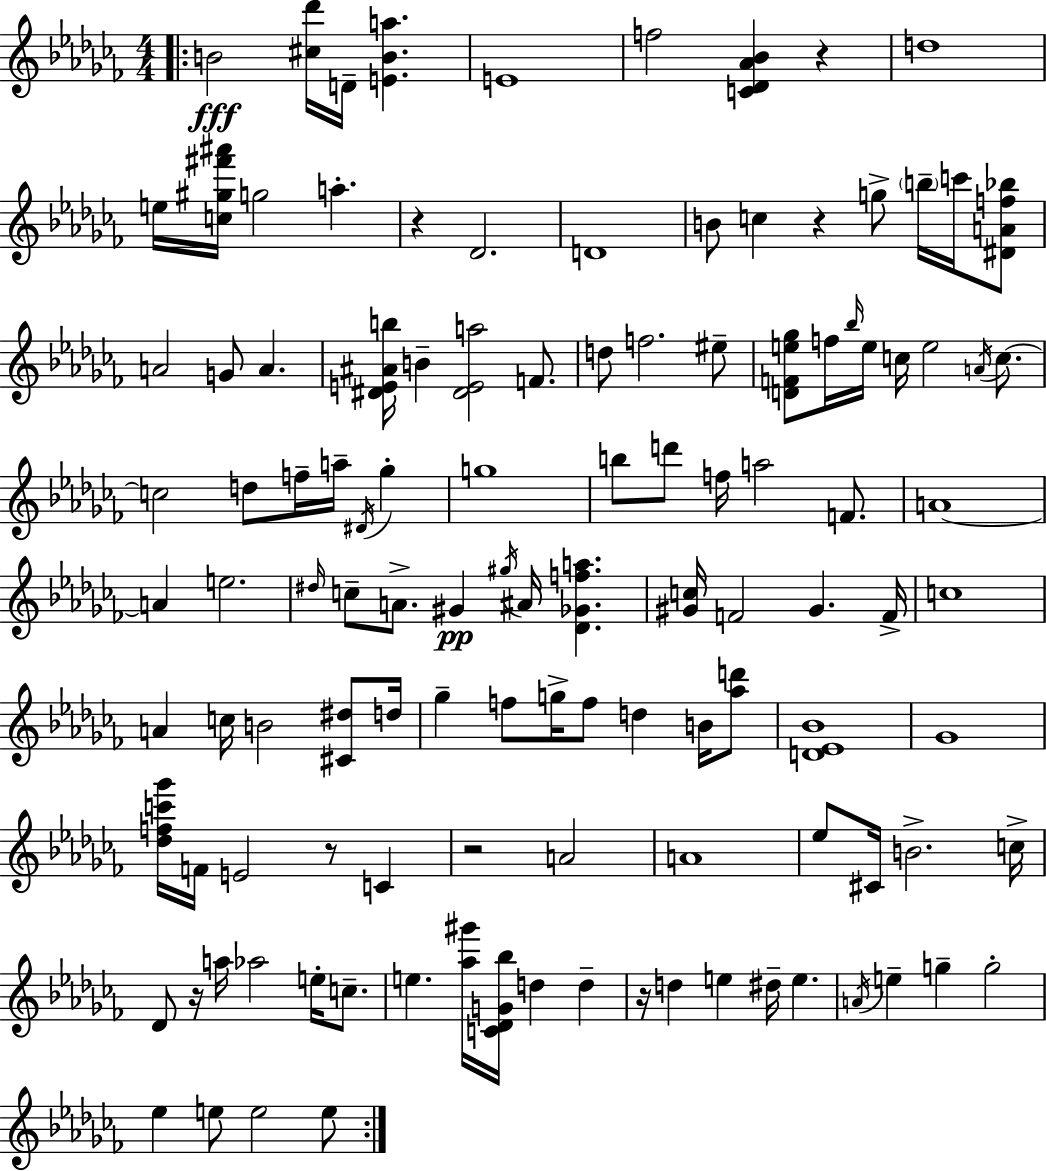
X:1
T:
M:4/4
L:1/8
K:Abm
|: !fff!=B4 [^cd']/2 !tenuto!=D/2 [=E=B=a]3 | =E8 | =f4 [=CDAB]2 z2 | =d8 |
=e/2 [=c^g^f'^a']/2 =g4 .=a3 | z2 D6 | =D8 | =B =c2 z2 !accent!=g !tenuto!=b/2 =c'/2 [^D=A=f_b] |
=A4 =G =A3 | [^D=E^A=b]/2 !tenuto!=B2 [^D=E=a]4 =F3/2 | =d =f6 !tenuto!^e | [=D=F=eg] =f/2 {b/2} =e/2 =c/2 =e4 {/=A/2} =c3/2- |
=c4 =d !tenuto!=f/2 !tenuto!=a/2 {/^D/2} .g2 | =g8 | =b =d' =f/2 =a4 =F3/2 | =A8- |
=A2 =e6 | {^d/2} !tenuto!=c !accent!=A3/2 !pp!^G2 {/^g/2} ^A/2 [_D_G=f=a]3 | [^G=c]/2 =F4 ^G3 !accent!=F/2 | =c8 |
=A2 =c/2 =B4 [^C^d] =d/2 | !tenuto!g2 =f !accent!=g/2 =f =d2 =B/2 [a=d'] | [=DEB]8 | G8 |
[d=f=c'g']/2 =F/2 =E4 z =C2 | z4 =A4 | =A8 | e ^C/2 !accent!=B6 !accent!=c/2 |
D z/2 =a/2 _a4 .=e/2 !tenuto!=c3/2 | =e3 [a^g']/2 [=CD=Gb]/2 =d2 !tenuto!=d2 | z/2 =d2 =e2 !tenuto!^d/2 =e3 | {/=A/2} !tenuto!=e2 !tenuto!=g2 .=g4 |
e2 =e =e4 =e :|